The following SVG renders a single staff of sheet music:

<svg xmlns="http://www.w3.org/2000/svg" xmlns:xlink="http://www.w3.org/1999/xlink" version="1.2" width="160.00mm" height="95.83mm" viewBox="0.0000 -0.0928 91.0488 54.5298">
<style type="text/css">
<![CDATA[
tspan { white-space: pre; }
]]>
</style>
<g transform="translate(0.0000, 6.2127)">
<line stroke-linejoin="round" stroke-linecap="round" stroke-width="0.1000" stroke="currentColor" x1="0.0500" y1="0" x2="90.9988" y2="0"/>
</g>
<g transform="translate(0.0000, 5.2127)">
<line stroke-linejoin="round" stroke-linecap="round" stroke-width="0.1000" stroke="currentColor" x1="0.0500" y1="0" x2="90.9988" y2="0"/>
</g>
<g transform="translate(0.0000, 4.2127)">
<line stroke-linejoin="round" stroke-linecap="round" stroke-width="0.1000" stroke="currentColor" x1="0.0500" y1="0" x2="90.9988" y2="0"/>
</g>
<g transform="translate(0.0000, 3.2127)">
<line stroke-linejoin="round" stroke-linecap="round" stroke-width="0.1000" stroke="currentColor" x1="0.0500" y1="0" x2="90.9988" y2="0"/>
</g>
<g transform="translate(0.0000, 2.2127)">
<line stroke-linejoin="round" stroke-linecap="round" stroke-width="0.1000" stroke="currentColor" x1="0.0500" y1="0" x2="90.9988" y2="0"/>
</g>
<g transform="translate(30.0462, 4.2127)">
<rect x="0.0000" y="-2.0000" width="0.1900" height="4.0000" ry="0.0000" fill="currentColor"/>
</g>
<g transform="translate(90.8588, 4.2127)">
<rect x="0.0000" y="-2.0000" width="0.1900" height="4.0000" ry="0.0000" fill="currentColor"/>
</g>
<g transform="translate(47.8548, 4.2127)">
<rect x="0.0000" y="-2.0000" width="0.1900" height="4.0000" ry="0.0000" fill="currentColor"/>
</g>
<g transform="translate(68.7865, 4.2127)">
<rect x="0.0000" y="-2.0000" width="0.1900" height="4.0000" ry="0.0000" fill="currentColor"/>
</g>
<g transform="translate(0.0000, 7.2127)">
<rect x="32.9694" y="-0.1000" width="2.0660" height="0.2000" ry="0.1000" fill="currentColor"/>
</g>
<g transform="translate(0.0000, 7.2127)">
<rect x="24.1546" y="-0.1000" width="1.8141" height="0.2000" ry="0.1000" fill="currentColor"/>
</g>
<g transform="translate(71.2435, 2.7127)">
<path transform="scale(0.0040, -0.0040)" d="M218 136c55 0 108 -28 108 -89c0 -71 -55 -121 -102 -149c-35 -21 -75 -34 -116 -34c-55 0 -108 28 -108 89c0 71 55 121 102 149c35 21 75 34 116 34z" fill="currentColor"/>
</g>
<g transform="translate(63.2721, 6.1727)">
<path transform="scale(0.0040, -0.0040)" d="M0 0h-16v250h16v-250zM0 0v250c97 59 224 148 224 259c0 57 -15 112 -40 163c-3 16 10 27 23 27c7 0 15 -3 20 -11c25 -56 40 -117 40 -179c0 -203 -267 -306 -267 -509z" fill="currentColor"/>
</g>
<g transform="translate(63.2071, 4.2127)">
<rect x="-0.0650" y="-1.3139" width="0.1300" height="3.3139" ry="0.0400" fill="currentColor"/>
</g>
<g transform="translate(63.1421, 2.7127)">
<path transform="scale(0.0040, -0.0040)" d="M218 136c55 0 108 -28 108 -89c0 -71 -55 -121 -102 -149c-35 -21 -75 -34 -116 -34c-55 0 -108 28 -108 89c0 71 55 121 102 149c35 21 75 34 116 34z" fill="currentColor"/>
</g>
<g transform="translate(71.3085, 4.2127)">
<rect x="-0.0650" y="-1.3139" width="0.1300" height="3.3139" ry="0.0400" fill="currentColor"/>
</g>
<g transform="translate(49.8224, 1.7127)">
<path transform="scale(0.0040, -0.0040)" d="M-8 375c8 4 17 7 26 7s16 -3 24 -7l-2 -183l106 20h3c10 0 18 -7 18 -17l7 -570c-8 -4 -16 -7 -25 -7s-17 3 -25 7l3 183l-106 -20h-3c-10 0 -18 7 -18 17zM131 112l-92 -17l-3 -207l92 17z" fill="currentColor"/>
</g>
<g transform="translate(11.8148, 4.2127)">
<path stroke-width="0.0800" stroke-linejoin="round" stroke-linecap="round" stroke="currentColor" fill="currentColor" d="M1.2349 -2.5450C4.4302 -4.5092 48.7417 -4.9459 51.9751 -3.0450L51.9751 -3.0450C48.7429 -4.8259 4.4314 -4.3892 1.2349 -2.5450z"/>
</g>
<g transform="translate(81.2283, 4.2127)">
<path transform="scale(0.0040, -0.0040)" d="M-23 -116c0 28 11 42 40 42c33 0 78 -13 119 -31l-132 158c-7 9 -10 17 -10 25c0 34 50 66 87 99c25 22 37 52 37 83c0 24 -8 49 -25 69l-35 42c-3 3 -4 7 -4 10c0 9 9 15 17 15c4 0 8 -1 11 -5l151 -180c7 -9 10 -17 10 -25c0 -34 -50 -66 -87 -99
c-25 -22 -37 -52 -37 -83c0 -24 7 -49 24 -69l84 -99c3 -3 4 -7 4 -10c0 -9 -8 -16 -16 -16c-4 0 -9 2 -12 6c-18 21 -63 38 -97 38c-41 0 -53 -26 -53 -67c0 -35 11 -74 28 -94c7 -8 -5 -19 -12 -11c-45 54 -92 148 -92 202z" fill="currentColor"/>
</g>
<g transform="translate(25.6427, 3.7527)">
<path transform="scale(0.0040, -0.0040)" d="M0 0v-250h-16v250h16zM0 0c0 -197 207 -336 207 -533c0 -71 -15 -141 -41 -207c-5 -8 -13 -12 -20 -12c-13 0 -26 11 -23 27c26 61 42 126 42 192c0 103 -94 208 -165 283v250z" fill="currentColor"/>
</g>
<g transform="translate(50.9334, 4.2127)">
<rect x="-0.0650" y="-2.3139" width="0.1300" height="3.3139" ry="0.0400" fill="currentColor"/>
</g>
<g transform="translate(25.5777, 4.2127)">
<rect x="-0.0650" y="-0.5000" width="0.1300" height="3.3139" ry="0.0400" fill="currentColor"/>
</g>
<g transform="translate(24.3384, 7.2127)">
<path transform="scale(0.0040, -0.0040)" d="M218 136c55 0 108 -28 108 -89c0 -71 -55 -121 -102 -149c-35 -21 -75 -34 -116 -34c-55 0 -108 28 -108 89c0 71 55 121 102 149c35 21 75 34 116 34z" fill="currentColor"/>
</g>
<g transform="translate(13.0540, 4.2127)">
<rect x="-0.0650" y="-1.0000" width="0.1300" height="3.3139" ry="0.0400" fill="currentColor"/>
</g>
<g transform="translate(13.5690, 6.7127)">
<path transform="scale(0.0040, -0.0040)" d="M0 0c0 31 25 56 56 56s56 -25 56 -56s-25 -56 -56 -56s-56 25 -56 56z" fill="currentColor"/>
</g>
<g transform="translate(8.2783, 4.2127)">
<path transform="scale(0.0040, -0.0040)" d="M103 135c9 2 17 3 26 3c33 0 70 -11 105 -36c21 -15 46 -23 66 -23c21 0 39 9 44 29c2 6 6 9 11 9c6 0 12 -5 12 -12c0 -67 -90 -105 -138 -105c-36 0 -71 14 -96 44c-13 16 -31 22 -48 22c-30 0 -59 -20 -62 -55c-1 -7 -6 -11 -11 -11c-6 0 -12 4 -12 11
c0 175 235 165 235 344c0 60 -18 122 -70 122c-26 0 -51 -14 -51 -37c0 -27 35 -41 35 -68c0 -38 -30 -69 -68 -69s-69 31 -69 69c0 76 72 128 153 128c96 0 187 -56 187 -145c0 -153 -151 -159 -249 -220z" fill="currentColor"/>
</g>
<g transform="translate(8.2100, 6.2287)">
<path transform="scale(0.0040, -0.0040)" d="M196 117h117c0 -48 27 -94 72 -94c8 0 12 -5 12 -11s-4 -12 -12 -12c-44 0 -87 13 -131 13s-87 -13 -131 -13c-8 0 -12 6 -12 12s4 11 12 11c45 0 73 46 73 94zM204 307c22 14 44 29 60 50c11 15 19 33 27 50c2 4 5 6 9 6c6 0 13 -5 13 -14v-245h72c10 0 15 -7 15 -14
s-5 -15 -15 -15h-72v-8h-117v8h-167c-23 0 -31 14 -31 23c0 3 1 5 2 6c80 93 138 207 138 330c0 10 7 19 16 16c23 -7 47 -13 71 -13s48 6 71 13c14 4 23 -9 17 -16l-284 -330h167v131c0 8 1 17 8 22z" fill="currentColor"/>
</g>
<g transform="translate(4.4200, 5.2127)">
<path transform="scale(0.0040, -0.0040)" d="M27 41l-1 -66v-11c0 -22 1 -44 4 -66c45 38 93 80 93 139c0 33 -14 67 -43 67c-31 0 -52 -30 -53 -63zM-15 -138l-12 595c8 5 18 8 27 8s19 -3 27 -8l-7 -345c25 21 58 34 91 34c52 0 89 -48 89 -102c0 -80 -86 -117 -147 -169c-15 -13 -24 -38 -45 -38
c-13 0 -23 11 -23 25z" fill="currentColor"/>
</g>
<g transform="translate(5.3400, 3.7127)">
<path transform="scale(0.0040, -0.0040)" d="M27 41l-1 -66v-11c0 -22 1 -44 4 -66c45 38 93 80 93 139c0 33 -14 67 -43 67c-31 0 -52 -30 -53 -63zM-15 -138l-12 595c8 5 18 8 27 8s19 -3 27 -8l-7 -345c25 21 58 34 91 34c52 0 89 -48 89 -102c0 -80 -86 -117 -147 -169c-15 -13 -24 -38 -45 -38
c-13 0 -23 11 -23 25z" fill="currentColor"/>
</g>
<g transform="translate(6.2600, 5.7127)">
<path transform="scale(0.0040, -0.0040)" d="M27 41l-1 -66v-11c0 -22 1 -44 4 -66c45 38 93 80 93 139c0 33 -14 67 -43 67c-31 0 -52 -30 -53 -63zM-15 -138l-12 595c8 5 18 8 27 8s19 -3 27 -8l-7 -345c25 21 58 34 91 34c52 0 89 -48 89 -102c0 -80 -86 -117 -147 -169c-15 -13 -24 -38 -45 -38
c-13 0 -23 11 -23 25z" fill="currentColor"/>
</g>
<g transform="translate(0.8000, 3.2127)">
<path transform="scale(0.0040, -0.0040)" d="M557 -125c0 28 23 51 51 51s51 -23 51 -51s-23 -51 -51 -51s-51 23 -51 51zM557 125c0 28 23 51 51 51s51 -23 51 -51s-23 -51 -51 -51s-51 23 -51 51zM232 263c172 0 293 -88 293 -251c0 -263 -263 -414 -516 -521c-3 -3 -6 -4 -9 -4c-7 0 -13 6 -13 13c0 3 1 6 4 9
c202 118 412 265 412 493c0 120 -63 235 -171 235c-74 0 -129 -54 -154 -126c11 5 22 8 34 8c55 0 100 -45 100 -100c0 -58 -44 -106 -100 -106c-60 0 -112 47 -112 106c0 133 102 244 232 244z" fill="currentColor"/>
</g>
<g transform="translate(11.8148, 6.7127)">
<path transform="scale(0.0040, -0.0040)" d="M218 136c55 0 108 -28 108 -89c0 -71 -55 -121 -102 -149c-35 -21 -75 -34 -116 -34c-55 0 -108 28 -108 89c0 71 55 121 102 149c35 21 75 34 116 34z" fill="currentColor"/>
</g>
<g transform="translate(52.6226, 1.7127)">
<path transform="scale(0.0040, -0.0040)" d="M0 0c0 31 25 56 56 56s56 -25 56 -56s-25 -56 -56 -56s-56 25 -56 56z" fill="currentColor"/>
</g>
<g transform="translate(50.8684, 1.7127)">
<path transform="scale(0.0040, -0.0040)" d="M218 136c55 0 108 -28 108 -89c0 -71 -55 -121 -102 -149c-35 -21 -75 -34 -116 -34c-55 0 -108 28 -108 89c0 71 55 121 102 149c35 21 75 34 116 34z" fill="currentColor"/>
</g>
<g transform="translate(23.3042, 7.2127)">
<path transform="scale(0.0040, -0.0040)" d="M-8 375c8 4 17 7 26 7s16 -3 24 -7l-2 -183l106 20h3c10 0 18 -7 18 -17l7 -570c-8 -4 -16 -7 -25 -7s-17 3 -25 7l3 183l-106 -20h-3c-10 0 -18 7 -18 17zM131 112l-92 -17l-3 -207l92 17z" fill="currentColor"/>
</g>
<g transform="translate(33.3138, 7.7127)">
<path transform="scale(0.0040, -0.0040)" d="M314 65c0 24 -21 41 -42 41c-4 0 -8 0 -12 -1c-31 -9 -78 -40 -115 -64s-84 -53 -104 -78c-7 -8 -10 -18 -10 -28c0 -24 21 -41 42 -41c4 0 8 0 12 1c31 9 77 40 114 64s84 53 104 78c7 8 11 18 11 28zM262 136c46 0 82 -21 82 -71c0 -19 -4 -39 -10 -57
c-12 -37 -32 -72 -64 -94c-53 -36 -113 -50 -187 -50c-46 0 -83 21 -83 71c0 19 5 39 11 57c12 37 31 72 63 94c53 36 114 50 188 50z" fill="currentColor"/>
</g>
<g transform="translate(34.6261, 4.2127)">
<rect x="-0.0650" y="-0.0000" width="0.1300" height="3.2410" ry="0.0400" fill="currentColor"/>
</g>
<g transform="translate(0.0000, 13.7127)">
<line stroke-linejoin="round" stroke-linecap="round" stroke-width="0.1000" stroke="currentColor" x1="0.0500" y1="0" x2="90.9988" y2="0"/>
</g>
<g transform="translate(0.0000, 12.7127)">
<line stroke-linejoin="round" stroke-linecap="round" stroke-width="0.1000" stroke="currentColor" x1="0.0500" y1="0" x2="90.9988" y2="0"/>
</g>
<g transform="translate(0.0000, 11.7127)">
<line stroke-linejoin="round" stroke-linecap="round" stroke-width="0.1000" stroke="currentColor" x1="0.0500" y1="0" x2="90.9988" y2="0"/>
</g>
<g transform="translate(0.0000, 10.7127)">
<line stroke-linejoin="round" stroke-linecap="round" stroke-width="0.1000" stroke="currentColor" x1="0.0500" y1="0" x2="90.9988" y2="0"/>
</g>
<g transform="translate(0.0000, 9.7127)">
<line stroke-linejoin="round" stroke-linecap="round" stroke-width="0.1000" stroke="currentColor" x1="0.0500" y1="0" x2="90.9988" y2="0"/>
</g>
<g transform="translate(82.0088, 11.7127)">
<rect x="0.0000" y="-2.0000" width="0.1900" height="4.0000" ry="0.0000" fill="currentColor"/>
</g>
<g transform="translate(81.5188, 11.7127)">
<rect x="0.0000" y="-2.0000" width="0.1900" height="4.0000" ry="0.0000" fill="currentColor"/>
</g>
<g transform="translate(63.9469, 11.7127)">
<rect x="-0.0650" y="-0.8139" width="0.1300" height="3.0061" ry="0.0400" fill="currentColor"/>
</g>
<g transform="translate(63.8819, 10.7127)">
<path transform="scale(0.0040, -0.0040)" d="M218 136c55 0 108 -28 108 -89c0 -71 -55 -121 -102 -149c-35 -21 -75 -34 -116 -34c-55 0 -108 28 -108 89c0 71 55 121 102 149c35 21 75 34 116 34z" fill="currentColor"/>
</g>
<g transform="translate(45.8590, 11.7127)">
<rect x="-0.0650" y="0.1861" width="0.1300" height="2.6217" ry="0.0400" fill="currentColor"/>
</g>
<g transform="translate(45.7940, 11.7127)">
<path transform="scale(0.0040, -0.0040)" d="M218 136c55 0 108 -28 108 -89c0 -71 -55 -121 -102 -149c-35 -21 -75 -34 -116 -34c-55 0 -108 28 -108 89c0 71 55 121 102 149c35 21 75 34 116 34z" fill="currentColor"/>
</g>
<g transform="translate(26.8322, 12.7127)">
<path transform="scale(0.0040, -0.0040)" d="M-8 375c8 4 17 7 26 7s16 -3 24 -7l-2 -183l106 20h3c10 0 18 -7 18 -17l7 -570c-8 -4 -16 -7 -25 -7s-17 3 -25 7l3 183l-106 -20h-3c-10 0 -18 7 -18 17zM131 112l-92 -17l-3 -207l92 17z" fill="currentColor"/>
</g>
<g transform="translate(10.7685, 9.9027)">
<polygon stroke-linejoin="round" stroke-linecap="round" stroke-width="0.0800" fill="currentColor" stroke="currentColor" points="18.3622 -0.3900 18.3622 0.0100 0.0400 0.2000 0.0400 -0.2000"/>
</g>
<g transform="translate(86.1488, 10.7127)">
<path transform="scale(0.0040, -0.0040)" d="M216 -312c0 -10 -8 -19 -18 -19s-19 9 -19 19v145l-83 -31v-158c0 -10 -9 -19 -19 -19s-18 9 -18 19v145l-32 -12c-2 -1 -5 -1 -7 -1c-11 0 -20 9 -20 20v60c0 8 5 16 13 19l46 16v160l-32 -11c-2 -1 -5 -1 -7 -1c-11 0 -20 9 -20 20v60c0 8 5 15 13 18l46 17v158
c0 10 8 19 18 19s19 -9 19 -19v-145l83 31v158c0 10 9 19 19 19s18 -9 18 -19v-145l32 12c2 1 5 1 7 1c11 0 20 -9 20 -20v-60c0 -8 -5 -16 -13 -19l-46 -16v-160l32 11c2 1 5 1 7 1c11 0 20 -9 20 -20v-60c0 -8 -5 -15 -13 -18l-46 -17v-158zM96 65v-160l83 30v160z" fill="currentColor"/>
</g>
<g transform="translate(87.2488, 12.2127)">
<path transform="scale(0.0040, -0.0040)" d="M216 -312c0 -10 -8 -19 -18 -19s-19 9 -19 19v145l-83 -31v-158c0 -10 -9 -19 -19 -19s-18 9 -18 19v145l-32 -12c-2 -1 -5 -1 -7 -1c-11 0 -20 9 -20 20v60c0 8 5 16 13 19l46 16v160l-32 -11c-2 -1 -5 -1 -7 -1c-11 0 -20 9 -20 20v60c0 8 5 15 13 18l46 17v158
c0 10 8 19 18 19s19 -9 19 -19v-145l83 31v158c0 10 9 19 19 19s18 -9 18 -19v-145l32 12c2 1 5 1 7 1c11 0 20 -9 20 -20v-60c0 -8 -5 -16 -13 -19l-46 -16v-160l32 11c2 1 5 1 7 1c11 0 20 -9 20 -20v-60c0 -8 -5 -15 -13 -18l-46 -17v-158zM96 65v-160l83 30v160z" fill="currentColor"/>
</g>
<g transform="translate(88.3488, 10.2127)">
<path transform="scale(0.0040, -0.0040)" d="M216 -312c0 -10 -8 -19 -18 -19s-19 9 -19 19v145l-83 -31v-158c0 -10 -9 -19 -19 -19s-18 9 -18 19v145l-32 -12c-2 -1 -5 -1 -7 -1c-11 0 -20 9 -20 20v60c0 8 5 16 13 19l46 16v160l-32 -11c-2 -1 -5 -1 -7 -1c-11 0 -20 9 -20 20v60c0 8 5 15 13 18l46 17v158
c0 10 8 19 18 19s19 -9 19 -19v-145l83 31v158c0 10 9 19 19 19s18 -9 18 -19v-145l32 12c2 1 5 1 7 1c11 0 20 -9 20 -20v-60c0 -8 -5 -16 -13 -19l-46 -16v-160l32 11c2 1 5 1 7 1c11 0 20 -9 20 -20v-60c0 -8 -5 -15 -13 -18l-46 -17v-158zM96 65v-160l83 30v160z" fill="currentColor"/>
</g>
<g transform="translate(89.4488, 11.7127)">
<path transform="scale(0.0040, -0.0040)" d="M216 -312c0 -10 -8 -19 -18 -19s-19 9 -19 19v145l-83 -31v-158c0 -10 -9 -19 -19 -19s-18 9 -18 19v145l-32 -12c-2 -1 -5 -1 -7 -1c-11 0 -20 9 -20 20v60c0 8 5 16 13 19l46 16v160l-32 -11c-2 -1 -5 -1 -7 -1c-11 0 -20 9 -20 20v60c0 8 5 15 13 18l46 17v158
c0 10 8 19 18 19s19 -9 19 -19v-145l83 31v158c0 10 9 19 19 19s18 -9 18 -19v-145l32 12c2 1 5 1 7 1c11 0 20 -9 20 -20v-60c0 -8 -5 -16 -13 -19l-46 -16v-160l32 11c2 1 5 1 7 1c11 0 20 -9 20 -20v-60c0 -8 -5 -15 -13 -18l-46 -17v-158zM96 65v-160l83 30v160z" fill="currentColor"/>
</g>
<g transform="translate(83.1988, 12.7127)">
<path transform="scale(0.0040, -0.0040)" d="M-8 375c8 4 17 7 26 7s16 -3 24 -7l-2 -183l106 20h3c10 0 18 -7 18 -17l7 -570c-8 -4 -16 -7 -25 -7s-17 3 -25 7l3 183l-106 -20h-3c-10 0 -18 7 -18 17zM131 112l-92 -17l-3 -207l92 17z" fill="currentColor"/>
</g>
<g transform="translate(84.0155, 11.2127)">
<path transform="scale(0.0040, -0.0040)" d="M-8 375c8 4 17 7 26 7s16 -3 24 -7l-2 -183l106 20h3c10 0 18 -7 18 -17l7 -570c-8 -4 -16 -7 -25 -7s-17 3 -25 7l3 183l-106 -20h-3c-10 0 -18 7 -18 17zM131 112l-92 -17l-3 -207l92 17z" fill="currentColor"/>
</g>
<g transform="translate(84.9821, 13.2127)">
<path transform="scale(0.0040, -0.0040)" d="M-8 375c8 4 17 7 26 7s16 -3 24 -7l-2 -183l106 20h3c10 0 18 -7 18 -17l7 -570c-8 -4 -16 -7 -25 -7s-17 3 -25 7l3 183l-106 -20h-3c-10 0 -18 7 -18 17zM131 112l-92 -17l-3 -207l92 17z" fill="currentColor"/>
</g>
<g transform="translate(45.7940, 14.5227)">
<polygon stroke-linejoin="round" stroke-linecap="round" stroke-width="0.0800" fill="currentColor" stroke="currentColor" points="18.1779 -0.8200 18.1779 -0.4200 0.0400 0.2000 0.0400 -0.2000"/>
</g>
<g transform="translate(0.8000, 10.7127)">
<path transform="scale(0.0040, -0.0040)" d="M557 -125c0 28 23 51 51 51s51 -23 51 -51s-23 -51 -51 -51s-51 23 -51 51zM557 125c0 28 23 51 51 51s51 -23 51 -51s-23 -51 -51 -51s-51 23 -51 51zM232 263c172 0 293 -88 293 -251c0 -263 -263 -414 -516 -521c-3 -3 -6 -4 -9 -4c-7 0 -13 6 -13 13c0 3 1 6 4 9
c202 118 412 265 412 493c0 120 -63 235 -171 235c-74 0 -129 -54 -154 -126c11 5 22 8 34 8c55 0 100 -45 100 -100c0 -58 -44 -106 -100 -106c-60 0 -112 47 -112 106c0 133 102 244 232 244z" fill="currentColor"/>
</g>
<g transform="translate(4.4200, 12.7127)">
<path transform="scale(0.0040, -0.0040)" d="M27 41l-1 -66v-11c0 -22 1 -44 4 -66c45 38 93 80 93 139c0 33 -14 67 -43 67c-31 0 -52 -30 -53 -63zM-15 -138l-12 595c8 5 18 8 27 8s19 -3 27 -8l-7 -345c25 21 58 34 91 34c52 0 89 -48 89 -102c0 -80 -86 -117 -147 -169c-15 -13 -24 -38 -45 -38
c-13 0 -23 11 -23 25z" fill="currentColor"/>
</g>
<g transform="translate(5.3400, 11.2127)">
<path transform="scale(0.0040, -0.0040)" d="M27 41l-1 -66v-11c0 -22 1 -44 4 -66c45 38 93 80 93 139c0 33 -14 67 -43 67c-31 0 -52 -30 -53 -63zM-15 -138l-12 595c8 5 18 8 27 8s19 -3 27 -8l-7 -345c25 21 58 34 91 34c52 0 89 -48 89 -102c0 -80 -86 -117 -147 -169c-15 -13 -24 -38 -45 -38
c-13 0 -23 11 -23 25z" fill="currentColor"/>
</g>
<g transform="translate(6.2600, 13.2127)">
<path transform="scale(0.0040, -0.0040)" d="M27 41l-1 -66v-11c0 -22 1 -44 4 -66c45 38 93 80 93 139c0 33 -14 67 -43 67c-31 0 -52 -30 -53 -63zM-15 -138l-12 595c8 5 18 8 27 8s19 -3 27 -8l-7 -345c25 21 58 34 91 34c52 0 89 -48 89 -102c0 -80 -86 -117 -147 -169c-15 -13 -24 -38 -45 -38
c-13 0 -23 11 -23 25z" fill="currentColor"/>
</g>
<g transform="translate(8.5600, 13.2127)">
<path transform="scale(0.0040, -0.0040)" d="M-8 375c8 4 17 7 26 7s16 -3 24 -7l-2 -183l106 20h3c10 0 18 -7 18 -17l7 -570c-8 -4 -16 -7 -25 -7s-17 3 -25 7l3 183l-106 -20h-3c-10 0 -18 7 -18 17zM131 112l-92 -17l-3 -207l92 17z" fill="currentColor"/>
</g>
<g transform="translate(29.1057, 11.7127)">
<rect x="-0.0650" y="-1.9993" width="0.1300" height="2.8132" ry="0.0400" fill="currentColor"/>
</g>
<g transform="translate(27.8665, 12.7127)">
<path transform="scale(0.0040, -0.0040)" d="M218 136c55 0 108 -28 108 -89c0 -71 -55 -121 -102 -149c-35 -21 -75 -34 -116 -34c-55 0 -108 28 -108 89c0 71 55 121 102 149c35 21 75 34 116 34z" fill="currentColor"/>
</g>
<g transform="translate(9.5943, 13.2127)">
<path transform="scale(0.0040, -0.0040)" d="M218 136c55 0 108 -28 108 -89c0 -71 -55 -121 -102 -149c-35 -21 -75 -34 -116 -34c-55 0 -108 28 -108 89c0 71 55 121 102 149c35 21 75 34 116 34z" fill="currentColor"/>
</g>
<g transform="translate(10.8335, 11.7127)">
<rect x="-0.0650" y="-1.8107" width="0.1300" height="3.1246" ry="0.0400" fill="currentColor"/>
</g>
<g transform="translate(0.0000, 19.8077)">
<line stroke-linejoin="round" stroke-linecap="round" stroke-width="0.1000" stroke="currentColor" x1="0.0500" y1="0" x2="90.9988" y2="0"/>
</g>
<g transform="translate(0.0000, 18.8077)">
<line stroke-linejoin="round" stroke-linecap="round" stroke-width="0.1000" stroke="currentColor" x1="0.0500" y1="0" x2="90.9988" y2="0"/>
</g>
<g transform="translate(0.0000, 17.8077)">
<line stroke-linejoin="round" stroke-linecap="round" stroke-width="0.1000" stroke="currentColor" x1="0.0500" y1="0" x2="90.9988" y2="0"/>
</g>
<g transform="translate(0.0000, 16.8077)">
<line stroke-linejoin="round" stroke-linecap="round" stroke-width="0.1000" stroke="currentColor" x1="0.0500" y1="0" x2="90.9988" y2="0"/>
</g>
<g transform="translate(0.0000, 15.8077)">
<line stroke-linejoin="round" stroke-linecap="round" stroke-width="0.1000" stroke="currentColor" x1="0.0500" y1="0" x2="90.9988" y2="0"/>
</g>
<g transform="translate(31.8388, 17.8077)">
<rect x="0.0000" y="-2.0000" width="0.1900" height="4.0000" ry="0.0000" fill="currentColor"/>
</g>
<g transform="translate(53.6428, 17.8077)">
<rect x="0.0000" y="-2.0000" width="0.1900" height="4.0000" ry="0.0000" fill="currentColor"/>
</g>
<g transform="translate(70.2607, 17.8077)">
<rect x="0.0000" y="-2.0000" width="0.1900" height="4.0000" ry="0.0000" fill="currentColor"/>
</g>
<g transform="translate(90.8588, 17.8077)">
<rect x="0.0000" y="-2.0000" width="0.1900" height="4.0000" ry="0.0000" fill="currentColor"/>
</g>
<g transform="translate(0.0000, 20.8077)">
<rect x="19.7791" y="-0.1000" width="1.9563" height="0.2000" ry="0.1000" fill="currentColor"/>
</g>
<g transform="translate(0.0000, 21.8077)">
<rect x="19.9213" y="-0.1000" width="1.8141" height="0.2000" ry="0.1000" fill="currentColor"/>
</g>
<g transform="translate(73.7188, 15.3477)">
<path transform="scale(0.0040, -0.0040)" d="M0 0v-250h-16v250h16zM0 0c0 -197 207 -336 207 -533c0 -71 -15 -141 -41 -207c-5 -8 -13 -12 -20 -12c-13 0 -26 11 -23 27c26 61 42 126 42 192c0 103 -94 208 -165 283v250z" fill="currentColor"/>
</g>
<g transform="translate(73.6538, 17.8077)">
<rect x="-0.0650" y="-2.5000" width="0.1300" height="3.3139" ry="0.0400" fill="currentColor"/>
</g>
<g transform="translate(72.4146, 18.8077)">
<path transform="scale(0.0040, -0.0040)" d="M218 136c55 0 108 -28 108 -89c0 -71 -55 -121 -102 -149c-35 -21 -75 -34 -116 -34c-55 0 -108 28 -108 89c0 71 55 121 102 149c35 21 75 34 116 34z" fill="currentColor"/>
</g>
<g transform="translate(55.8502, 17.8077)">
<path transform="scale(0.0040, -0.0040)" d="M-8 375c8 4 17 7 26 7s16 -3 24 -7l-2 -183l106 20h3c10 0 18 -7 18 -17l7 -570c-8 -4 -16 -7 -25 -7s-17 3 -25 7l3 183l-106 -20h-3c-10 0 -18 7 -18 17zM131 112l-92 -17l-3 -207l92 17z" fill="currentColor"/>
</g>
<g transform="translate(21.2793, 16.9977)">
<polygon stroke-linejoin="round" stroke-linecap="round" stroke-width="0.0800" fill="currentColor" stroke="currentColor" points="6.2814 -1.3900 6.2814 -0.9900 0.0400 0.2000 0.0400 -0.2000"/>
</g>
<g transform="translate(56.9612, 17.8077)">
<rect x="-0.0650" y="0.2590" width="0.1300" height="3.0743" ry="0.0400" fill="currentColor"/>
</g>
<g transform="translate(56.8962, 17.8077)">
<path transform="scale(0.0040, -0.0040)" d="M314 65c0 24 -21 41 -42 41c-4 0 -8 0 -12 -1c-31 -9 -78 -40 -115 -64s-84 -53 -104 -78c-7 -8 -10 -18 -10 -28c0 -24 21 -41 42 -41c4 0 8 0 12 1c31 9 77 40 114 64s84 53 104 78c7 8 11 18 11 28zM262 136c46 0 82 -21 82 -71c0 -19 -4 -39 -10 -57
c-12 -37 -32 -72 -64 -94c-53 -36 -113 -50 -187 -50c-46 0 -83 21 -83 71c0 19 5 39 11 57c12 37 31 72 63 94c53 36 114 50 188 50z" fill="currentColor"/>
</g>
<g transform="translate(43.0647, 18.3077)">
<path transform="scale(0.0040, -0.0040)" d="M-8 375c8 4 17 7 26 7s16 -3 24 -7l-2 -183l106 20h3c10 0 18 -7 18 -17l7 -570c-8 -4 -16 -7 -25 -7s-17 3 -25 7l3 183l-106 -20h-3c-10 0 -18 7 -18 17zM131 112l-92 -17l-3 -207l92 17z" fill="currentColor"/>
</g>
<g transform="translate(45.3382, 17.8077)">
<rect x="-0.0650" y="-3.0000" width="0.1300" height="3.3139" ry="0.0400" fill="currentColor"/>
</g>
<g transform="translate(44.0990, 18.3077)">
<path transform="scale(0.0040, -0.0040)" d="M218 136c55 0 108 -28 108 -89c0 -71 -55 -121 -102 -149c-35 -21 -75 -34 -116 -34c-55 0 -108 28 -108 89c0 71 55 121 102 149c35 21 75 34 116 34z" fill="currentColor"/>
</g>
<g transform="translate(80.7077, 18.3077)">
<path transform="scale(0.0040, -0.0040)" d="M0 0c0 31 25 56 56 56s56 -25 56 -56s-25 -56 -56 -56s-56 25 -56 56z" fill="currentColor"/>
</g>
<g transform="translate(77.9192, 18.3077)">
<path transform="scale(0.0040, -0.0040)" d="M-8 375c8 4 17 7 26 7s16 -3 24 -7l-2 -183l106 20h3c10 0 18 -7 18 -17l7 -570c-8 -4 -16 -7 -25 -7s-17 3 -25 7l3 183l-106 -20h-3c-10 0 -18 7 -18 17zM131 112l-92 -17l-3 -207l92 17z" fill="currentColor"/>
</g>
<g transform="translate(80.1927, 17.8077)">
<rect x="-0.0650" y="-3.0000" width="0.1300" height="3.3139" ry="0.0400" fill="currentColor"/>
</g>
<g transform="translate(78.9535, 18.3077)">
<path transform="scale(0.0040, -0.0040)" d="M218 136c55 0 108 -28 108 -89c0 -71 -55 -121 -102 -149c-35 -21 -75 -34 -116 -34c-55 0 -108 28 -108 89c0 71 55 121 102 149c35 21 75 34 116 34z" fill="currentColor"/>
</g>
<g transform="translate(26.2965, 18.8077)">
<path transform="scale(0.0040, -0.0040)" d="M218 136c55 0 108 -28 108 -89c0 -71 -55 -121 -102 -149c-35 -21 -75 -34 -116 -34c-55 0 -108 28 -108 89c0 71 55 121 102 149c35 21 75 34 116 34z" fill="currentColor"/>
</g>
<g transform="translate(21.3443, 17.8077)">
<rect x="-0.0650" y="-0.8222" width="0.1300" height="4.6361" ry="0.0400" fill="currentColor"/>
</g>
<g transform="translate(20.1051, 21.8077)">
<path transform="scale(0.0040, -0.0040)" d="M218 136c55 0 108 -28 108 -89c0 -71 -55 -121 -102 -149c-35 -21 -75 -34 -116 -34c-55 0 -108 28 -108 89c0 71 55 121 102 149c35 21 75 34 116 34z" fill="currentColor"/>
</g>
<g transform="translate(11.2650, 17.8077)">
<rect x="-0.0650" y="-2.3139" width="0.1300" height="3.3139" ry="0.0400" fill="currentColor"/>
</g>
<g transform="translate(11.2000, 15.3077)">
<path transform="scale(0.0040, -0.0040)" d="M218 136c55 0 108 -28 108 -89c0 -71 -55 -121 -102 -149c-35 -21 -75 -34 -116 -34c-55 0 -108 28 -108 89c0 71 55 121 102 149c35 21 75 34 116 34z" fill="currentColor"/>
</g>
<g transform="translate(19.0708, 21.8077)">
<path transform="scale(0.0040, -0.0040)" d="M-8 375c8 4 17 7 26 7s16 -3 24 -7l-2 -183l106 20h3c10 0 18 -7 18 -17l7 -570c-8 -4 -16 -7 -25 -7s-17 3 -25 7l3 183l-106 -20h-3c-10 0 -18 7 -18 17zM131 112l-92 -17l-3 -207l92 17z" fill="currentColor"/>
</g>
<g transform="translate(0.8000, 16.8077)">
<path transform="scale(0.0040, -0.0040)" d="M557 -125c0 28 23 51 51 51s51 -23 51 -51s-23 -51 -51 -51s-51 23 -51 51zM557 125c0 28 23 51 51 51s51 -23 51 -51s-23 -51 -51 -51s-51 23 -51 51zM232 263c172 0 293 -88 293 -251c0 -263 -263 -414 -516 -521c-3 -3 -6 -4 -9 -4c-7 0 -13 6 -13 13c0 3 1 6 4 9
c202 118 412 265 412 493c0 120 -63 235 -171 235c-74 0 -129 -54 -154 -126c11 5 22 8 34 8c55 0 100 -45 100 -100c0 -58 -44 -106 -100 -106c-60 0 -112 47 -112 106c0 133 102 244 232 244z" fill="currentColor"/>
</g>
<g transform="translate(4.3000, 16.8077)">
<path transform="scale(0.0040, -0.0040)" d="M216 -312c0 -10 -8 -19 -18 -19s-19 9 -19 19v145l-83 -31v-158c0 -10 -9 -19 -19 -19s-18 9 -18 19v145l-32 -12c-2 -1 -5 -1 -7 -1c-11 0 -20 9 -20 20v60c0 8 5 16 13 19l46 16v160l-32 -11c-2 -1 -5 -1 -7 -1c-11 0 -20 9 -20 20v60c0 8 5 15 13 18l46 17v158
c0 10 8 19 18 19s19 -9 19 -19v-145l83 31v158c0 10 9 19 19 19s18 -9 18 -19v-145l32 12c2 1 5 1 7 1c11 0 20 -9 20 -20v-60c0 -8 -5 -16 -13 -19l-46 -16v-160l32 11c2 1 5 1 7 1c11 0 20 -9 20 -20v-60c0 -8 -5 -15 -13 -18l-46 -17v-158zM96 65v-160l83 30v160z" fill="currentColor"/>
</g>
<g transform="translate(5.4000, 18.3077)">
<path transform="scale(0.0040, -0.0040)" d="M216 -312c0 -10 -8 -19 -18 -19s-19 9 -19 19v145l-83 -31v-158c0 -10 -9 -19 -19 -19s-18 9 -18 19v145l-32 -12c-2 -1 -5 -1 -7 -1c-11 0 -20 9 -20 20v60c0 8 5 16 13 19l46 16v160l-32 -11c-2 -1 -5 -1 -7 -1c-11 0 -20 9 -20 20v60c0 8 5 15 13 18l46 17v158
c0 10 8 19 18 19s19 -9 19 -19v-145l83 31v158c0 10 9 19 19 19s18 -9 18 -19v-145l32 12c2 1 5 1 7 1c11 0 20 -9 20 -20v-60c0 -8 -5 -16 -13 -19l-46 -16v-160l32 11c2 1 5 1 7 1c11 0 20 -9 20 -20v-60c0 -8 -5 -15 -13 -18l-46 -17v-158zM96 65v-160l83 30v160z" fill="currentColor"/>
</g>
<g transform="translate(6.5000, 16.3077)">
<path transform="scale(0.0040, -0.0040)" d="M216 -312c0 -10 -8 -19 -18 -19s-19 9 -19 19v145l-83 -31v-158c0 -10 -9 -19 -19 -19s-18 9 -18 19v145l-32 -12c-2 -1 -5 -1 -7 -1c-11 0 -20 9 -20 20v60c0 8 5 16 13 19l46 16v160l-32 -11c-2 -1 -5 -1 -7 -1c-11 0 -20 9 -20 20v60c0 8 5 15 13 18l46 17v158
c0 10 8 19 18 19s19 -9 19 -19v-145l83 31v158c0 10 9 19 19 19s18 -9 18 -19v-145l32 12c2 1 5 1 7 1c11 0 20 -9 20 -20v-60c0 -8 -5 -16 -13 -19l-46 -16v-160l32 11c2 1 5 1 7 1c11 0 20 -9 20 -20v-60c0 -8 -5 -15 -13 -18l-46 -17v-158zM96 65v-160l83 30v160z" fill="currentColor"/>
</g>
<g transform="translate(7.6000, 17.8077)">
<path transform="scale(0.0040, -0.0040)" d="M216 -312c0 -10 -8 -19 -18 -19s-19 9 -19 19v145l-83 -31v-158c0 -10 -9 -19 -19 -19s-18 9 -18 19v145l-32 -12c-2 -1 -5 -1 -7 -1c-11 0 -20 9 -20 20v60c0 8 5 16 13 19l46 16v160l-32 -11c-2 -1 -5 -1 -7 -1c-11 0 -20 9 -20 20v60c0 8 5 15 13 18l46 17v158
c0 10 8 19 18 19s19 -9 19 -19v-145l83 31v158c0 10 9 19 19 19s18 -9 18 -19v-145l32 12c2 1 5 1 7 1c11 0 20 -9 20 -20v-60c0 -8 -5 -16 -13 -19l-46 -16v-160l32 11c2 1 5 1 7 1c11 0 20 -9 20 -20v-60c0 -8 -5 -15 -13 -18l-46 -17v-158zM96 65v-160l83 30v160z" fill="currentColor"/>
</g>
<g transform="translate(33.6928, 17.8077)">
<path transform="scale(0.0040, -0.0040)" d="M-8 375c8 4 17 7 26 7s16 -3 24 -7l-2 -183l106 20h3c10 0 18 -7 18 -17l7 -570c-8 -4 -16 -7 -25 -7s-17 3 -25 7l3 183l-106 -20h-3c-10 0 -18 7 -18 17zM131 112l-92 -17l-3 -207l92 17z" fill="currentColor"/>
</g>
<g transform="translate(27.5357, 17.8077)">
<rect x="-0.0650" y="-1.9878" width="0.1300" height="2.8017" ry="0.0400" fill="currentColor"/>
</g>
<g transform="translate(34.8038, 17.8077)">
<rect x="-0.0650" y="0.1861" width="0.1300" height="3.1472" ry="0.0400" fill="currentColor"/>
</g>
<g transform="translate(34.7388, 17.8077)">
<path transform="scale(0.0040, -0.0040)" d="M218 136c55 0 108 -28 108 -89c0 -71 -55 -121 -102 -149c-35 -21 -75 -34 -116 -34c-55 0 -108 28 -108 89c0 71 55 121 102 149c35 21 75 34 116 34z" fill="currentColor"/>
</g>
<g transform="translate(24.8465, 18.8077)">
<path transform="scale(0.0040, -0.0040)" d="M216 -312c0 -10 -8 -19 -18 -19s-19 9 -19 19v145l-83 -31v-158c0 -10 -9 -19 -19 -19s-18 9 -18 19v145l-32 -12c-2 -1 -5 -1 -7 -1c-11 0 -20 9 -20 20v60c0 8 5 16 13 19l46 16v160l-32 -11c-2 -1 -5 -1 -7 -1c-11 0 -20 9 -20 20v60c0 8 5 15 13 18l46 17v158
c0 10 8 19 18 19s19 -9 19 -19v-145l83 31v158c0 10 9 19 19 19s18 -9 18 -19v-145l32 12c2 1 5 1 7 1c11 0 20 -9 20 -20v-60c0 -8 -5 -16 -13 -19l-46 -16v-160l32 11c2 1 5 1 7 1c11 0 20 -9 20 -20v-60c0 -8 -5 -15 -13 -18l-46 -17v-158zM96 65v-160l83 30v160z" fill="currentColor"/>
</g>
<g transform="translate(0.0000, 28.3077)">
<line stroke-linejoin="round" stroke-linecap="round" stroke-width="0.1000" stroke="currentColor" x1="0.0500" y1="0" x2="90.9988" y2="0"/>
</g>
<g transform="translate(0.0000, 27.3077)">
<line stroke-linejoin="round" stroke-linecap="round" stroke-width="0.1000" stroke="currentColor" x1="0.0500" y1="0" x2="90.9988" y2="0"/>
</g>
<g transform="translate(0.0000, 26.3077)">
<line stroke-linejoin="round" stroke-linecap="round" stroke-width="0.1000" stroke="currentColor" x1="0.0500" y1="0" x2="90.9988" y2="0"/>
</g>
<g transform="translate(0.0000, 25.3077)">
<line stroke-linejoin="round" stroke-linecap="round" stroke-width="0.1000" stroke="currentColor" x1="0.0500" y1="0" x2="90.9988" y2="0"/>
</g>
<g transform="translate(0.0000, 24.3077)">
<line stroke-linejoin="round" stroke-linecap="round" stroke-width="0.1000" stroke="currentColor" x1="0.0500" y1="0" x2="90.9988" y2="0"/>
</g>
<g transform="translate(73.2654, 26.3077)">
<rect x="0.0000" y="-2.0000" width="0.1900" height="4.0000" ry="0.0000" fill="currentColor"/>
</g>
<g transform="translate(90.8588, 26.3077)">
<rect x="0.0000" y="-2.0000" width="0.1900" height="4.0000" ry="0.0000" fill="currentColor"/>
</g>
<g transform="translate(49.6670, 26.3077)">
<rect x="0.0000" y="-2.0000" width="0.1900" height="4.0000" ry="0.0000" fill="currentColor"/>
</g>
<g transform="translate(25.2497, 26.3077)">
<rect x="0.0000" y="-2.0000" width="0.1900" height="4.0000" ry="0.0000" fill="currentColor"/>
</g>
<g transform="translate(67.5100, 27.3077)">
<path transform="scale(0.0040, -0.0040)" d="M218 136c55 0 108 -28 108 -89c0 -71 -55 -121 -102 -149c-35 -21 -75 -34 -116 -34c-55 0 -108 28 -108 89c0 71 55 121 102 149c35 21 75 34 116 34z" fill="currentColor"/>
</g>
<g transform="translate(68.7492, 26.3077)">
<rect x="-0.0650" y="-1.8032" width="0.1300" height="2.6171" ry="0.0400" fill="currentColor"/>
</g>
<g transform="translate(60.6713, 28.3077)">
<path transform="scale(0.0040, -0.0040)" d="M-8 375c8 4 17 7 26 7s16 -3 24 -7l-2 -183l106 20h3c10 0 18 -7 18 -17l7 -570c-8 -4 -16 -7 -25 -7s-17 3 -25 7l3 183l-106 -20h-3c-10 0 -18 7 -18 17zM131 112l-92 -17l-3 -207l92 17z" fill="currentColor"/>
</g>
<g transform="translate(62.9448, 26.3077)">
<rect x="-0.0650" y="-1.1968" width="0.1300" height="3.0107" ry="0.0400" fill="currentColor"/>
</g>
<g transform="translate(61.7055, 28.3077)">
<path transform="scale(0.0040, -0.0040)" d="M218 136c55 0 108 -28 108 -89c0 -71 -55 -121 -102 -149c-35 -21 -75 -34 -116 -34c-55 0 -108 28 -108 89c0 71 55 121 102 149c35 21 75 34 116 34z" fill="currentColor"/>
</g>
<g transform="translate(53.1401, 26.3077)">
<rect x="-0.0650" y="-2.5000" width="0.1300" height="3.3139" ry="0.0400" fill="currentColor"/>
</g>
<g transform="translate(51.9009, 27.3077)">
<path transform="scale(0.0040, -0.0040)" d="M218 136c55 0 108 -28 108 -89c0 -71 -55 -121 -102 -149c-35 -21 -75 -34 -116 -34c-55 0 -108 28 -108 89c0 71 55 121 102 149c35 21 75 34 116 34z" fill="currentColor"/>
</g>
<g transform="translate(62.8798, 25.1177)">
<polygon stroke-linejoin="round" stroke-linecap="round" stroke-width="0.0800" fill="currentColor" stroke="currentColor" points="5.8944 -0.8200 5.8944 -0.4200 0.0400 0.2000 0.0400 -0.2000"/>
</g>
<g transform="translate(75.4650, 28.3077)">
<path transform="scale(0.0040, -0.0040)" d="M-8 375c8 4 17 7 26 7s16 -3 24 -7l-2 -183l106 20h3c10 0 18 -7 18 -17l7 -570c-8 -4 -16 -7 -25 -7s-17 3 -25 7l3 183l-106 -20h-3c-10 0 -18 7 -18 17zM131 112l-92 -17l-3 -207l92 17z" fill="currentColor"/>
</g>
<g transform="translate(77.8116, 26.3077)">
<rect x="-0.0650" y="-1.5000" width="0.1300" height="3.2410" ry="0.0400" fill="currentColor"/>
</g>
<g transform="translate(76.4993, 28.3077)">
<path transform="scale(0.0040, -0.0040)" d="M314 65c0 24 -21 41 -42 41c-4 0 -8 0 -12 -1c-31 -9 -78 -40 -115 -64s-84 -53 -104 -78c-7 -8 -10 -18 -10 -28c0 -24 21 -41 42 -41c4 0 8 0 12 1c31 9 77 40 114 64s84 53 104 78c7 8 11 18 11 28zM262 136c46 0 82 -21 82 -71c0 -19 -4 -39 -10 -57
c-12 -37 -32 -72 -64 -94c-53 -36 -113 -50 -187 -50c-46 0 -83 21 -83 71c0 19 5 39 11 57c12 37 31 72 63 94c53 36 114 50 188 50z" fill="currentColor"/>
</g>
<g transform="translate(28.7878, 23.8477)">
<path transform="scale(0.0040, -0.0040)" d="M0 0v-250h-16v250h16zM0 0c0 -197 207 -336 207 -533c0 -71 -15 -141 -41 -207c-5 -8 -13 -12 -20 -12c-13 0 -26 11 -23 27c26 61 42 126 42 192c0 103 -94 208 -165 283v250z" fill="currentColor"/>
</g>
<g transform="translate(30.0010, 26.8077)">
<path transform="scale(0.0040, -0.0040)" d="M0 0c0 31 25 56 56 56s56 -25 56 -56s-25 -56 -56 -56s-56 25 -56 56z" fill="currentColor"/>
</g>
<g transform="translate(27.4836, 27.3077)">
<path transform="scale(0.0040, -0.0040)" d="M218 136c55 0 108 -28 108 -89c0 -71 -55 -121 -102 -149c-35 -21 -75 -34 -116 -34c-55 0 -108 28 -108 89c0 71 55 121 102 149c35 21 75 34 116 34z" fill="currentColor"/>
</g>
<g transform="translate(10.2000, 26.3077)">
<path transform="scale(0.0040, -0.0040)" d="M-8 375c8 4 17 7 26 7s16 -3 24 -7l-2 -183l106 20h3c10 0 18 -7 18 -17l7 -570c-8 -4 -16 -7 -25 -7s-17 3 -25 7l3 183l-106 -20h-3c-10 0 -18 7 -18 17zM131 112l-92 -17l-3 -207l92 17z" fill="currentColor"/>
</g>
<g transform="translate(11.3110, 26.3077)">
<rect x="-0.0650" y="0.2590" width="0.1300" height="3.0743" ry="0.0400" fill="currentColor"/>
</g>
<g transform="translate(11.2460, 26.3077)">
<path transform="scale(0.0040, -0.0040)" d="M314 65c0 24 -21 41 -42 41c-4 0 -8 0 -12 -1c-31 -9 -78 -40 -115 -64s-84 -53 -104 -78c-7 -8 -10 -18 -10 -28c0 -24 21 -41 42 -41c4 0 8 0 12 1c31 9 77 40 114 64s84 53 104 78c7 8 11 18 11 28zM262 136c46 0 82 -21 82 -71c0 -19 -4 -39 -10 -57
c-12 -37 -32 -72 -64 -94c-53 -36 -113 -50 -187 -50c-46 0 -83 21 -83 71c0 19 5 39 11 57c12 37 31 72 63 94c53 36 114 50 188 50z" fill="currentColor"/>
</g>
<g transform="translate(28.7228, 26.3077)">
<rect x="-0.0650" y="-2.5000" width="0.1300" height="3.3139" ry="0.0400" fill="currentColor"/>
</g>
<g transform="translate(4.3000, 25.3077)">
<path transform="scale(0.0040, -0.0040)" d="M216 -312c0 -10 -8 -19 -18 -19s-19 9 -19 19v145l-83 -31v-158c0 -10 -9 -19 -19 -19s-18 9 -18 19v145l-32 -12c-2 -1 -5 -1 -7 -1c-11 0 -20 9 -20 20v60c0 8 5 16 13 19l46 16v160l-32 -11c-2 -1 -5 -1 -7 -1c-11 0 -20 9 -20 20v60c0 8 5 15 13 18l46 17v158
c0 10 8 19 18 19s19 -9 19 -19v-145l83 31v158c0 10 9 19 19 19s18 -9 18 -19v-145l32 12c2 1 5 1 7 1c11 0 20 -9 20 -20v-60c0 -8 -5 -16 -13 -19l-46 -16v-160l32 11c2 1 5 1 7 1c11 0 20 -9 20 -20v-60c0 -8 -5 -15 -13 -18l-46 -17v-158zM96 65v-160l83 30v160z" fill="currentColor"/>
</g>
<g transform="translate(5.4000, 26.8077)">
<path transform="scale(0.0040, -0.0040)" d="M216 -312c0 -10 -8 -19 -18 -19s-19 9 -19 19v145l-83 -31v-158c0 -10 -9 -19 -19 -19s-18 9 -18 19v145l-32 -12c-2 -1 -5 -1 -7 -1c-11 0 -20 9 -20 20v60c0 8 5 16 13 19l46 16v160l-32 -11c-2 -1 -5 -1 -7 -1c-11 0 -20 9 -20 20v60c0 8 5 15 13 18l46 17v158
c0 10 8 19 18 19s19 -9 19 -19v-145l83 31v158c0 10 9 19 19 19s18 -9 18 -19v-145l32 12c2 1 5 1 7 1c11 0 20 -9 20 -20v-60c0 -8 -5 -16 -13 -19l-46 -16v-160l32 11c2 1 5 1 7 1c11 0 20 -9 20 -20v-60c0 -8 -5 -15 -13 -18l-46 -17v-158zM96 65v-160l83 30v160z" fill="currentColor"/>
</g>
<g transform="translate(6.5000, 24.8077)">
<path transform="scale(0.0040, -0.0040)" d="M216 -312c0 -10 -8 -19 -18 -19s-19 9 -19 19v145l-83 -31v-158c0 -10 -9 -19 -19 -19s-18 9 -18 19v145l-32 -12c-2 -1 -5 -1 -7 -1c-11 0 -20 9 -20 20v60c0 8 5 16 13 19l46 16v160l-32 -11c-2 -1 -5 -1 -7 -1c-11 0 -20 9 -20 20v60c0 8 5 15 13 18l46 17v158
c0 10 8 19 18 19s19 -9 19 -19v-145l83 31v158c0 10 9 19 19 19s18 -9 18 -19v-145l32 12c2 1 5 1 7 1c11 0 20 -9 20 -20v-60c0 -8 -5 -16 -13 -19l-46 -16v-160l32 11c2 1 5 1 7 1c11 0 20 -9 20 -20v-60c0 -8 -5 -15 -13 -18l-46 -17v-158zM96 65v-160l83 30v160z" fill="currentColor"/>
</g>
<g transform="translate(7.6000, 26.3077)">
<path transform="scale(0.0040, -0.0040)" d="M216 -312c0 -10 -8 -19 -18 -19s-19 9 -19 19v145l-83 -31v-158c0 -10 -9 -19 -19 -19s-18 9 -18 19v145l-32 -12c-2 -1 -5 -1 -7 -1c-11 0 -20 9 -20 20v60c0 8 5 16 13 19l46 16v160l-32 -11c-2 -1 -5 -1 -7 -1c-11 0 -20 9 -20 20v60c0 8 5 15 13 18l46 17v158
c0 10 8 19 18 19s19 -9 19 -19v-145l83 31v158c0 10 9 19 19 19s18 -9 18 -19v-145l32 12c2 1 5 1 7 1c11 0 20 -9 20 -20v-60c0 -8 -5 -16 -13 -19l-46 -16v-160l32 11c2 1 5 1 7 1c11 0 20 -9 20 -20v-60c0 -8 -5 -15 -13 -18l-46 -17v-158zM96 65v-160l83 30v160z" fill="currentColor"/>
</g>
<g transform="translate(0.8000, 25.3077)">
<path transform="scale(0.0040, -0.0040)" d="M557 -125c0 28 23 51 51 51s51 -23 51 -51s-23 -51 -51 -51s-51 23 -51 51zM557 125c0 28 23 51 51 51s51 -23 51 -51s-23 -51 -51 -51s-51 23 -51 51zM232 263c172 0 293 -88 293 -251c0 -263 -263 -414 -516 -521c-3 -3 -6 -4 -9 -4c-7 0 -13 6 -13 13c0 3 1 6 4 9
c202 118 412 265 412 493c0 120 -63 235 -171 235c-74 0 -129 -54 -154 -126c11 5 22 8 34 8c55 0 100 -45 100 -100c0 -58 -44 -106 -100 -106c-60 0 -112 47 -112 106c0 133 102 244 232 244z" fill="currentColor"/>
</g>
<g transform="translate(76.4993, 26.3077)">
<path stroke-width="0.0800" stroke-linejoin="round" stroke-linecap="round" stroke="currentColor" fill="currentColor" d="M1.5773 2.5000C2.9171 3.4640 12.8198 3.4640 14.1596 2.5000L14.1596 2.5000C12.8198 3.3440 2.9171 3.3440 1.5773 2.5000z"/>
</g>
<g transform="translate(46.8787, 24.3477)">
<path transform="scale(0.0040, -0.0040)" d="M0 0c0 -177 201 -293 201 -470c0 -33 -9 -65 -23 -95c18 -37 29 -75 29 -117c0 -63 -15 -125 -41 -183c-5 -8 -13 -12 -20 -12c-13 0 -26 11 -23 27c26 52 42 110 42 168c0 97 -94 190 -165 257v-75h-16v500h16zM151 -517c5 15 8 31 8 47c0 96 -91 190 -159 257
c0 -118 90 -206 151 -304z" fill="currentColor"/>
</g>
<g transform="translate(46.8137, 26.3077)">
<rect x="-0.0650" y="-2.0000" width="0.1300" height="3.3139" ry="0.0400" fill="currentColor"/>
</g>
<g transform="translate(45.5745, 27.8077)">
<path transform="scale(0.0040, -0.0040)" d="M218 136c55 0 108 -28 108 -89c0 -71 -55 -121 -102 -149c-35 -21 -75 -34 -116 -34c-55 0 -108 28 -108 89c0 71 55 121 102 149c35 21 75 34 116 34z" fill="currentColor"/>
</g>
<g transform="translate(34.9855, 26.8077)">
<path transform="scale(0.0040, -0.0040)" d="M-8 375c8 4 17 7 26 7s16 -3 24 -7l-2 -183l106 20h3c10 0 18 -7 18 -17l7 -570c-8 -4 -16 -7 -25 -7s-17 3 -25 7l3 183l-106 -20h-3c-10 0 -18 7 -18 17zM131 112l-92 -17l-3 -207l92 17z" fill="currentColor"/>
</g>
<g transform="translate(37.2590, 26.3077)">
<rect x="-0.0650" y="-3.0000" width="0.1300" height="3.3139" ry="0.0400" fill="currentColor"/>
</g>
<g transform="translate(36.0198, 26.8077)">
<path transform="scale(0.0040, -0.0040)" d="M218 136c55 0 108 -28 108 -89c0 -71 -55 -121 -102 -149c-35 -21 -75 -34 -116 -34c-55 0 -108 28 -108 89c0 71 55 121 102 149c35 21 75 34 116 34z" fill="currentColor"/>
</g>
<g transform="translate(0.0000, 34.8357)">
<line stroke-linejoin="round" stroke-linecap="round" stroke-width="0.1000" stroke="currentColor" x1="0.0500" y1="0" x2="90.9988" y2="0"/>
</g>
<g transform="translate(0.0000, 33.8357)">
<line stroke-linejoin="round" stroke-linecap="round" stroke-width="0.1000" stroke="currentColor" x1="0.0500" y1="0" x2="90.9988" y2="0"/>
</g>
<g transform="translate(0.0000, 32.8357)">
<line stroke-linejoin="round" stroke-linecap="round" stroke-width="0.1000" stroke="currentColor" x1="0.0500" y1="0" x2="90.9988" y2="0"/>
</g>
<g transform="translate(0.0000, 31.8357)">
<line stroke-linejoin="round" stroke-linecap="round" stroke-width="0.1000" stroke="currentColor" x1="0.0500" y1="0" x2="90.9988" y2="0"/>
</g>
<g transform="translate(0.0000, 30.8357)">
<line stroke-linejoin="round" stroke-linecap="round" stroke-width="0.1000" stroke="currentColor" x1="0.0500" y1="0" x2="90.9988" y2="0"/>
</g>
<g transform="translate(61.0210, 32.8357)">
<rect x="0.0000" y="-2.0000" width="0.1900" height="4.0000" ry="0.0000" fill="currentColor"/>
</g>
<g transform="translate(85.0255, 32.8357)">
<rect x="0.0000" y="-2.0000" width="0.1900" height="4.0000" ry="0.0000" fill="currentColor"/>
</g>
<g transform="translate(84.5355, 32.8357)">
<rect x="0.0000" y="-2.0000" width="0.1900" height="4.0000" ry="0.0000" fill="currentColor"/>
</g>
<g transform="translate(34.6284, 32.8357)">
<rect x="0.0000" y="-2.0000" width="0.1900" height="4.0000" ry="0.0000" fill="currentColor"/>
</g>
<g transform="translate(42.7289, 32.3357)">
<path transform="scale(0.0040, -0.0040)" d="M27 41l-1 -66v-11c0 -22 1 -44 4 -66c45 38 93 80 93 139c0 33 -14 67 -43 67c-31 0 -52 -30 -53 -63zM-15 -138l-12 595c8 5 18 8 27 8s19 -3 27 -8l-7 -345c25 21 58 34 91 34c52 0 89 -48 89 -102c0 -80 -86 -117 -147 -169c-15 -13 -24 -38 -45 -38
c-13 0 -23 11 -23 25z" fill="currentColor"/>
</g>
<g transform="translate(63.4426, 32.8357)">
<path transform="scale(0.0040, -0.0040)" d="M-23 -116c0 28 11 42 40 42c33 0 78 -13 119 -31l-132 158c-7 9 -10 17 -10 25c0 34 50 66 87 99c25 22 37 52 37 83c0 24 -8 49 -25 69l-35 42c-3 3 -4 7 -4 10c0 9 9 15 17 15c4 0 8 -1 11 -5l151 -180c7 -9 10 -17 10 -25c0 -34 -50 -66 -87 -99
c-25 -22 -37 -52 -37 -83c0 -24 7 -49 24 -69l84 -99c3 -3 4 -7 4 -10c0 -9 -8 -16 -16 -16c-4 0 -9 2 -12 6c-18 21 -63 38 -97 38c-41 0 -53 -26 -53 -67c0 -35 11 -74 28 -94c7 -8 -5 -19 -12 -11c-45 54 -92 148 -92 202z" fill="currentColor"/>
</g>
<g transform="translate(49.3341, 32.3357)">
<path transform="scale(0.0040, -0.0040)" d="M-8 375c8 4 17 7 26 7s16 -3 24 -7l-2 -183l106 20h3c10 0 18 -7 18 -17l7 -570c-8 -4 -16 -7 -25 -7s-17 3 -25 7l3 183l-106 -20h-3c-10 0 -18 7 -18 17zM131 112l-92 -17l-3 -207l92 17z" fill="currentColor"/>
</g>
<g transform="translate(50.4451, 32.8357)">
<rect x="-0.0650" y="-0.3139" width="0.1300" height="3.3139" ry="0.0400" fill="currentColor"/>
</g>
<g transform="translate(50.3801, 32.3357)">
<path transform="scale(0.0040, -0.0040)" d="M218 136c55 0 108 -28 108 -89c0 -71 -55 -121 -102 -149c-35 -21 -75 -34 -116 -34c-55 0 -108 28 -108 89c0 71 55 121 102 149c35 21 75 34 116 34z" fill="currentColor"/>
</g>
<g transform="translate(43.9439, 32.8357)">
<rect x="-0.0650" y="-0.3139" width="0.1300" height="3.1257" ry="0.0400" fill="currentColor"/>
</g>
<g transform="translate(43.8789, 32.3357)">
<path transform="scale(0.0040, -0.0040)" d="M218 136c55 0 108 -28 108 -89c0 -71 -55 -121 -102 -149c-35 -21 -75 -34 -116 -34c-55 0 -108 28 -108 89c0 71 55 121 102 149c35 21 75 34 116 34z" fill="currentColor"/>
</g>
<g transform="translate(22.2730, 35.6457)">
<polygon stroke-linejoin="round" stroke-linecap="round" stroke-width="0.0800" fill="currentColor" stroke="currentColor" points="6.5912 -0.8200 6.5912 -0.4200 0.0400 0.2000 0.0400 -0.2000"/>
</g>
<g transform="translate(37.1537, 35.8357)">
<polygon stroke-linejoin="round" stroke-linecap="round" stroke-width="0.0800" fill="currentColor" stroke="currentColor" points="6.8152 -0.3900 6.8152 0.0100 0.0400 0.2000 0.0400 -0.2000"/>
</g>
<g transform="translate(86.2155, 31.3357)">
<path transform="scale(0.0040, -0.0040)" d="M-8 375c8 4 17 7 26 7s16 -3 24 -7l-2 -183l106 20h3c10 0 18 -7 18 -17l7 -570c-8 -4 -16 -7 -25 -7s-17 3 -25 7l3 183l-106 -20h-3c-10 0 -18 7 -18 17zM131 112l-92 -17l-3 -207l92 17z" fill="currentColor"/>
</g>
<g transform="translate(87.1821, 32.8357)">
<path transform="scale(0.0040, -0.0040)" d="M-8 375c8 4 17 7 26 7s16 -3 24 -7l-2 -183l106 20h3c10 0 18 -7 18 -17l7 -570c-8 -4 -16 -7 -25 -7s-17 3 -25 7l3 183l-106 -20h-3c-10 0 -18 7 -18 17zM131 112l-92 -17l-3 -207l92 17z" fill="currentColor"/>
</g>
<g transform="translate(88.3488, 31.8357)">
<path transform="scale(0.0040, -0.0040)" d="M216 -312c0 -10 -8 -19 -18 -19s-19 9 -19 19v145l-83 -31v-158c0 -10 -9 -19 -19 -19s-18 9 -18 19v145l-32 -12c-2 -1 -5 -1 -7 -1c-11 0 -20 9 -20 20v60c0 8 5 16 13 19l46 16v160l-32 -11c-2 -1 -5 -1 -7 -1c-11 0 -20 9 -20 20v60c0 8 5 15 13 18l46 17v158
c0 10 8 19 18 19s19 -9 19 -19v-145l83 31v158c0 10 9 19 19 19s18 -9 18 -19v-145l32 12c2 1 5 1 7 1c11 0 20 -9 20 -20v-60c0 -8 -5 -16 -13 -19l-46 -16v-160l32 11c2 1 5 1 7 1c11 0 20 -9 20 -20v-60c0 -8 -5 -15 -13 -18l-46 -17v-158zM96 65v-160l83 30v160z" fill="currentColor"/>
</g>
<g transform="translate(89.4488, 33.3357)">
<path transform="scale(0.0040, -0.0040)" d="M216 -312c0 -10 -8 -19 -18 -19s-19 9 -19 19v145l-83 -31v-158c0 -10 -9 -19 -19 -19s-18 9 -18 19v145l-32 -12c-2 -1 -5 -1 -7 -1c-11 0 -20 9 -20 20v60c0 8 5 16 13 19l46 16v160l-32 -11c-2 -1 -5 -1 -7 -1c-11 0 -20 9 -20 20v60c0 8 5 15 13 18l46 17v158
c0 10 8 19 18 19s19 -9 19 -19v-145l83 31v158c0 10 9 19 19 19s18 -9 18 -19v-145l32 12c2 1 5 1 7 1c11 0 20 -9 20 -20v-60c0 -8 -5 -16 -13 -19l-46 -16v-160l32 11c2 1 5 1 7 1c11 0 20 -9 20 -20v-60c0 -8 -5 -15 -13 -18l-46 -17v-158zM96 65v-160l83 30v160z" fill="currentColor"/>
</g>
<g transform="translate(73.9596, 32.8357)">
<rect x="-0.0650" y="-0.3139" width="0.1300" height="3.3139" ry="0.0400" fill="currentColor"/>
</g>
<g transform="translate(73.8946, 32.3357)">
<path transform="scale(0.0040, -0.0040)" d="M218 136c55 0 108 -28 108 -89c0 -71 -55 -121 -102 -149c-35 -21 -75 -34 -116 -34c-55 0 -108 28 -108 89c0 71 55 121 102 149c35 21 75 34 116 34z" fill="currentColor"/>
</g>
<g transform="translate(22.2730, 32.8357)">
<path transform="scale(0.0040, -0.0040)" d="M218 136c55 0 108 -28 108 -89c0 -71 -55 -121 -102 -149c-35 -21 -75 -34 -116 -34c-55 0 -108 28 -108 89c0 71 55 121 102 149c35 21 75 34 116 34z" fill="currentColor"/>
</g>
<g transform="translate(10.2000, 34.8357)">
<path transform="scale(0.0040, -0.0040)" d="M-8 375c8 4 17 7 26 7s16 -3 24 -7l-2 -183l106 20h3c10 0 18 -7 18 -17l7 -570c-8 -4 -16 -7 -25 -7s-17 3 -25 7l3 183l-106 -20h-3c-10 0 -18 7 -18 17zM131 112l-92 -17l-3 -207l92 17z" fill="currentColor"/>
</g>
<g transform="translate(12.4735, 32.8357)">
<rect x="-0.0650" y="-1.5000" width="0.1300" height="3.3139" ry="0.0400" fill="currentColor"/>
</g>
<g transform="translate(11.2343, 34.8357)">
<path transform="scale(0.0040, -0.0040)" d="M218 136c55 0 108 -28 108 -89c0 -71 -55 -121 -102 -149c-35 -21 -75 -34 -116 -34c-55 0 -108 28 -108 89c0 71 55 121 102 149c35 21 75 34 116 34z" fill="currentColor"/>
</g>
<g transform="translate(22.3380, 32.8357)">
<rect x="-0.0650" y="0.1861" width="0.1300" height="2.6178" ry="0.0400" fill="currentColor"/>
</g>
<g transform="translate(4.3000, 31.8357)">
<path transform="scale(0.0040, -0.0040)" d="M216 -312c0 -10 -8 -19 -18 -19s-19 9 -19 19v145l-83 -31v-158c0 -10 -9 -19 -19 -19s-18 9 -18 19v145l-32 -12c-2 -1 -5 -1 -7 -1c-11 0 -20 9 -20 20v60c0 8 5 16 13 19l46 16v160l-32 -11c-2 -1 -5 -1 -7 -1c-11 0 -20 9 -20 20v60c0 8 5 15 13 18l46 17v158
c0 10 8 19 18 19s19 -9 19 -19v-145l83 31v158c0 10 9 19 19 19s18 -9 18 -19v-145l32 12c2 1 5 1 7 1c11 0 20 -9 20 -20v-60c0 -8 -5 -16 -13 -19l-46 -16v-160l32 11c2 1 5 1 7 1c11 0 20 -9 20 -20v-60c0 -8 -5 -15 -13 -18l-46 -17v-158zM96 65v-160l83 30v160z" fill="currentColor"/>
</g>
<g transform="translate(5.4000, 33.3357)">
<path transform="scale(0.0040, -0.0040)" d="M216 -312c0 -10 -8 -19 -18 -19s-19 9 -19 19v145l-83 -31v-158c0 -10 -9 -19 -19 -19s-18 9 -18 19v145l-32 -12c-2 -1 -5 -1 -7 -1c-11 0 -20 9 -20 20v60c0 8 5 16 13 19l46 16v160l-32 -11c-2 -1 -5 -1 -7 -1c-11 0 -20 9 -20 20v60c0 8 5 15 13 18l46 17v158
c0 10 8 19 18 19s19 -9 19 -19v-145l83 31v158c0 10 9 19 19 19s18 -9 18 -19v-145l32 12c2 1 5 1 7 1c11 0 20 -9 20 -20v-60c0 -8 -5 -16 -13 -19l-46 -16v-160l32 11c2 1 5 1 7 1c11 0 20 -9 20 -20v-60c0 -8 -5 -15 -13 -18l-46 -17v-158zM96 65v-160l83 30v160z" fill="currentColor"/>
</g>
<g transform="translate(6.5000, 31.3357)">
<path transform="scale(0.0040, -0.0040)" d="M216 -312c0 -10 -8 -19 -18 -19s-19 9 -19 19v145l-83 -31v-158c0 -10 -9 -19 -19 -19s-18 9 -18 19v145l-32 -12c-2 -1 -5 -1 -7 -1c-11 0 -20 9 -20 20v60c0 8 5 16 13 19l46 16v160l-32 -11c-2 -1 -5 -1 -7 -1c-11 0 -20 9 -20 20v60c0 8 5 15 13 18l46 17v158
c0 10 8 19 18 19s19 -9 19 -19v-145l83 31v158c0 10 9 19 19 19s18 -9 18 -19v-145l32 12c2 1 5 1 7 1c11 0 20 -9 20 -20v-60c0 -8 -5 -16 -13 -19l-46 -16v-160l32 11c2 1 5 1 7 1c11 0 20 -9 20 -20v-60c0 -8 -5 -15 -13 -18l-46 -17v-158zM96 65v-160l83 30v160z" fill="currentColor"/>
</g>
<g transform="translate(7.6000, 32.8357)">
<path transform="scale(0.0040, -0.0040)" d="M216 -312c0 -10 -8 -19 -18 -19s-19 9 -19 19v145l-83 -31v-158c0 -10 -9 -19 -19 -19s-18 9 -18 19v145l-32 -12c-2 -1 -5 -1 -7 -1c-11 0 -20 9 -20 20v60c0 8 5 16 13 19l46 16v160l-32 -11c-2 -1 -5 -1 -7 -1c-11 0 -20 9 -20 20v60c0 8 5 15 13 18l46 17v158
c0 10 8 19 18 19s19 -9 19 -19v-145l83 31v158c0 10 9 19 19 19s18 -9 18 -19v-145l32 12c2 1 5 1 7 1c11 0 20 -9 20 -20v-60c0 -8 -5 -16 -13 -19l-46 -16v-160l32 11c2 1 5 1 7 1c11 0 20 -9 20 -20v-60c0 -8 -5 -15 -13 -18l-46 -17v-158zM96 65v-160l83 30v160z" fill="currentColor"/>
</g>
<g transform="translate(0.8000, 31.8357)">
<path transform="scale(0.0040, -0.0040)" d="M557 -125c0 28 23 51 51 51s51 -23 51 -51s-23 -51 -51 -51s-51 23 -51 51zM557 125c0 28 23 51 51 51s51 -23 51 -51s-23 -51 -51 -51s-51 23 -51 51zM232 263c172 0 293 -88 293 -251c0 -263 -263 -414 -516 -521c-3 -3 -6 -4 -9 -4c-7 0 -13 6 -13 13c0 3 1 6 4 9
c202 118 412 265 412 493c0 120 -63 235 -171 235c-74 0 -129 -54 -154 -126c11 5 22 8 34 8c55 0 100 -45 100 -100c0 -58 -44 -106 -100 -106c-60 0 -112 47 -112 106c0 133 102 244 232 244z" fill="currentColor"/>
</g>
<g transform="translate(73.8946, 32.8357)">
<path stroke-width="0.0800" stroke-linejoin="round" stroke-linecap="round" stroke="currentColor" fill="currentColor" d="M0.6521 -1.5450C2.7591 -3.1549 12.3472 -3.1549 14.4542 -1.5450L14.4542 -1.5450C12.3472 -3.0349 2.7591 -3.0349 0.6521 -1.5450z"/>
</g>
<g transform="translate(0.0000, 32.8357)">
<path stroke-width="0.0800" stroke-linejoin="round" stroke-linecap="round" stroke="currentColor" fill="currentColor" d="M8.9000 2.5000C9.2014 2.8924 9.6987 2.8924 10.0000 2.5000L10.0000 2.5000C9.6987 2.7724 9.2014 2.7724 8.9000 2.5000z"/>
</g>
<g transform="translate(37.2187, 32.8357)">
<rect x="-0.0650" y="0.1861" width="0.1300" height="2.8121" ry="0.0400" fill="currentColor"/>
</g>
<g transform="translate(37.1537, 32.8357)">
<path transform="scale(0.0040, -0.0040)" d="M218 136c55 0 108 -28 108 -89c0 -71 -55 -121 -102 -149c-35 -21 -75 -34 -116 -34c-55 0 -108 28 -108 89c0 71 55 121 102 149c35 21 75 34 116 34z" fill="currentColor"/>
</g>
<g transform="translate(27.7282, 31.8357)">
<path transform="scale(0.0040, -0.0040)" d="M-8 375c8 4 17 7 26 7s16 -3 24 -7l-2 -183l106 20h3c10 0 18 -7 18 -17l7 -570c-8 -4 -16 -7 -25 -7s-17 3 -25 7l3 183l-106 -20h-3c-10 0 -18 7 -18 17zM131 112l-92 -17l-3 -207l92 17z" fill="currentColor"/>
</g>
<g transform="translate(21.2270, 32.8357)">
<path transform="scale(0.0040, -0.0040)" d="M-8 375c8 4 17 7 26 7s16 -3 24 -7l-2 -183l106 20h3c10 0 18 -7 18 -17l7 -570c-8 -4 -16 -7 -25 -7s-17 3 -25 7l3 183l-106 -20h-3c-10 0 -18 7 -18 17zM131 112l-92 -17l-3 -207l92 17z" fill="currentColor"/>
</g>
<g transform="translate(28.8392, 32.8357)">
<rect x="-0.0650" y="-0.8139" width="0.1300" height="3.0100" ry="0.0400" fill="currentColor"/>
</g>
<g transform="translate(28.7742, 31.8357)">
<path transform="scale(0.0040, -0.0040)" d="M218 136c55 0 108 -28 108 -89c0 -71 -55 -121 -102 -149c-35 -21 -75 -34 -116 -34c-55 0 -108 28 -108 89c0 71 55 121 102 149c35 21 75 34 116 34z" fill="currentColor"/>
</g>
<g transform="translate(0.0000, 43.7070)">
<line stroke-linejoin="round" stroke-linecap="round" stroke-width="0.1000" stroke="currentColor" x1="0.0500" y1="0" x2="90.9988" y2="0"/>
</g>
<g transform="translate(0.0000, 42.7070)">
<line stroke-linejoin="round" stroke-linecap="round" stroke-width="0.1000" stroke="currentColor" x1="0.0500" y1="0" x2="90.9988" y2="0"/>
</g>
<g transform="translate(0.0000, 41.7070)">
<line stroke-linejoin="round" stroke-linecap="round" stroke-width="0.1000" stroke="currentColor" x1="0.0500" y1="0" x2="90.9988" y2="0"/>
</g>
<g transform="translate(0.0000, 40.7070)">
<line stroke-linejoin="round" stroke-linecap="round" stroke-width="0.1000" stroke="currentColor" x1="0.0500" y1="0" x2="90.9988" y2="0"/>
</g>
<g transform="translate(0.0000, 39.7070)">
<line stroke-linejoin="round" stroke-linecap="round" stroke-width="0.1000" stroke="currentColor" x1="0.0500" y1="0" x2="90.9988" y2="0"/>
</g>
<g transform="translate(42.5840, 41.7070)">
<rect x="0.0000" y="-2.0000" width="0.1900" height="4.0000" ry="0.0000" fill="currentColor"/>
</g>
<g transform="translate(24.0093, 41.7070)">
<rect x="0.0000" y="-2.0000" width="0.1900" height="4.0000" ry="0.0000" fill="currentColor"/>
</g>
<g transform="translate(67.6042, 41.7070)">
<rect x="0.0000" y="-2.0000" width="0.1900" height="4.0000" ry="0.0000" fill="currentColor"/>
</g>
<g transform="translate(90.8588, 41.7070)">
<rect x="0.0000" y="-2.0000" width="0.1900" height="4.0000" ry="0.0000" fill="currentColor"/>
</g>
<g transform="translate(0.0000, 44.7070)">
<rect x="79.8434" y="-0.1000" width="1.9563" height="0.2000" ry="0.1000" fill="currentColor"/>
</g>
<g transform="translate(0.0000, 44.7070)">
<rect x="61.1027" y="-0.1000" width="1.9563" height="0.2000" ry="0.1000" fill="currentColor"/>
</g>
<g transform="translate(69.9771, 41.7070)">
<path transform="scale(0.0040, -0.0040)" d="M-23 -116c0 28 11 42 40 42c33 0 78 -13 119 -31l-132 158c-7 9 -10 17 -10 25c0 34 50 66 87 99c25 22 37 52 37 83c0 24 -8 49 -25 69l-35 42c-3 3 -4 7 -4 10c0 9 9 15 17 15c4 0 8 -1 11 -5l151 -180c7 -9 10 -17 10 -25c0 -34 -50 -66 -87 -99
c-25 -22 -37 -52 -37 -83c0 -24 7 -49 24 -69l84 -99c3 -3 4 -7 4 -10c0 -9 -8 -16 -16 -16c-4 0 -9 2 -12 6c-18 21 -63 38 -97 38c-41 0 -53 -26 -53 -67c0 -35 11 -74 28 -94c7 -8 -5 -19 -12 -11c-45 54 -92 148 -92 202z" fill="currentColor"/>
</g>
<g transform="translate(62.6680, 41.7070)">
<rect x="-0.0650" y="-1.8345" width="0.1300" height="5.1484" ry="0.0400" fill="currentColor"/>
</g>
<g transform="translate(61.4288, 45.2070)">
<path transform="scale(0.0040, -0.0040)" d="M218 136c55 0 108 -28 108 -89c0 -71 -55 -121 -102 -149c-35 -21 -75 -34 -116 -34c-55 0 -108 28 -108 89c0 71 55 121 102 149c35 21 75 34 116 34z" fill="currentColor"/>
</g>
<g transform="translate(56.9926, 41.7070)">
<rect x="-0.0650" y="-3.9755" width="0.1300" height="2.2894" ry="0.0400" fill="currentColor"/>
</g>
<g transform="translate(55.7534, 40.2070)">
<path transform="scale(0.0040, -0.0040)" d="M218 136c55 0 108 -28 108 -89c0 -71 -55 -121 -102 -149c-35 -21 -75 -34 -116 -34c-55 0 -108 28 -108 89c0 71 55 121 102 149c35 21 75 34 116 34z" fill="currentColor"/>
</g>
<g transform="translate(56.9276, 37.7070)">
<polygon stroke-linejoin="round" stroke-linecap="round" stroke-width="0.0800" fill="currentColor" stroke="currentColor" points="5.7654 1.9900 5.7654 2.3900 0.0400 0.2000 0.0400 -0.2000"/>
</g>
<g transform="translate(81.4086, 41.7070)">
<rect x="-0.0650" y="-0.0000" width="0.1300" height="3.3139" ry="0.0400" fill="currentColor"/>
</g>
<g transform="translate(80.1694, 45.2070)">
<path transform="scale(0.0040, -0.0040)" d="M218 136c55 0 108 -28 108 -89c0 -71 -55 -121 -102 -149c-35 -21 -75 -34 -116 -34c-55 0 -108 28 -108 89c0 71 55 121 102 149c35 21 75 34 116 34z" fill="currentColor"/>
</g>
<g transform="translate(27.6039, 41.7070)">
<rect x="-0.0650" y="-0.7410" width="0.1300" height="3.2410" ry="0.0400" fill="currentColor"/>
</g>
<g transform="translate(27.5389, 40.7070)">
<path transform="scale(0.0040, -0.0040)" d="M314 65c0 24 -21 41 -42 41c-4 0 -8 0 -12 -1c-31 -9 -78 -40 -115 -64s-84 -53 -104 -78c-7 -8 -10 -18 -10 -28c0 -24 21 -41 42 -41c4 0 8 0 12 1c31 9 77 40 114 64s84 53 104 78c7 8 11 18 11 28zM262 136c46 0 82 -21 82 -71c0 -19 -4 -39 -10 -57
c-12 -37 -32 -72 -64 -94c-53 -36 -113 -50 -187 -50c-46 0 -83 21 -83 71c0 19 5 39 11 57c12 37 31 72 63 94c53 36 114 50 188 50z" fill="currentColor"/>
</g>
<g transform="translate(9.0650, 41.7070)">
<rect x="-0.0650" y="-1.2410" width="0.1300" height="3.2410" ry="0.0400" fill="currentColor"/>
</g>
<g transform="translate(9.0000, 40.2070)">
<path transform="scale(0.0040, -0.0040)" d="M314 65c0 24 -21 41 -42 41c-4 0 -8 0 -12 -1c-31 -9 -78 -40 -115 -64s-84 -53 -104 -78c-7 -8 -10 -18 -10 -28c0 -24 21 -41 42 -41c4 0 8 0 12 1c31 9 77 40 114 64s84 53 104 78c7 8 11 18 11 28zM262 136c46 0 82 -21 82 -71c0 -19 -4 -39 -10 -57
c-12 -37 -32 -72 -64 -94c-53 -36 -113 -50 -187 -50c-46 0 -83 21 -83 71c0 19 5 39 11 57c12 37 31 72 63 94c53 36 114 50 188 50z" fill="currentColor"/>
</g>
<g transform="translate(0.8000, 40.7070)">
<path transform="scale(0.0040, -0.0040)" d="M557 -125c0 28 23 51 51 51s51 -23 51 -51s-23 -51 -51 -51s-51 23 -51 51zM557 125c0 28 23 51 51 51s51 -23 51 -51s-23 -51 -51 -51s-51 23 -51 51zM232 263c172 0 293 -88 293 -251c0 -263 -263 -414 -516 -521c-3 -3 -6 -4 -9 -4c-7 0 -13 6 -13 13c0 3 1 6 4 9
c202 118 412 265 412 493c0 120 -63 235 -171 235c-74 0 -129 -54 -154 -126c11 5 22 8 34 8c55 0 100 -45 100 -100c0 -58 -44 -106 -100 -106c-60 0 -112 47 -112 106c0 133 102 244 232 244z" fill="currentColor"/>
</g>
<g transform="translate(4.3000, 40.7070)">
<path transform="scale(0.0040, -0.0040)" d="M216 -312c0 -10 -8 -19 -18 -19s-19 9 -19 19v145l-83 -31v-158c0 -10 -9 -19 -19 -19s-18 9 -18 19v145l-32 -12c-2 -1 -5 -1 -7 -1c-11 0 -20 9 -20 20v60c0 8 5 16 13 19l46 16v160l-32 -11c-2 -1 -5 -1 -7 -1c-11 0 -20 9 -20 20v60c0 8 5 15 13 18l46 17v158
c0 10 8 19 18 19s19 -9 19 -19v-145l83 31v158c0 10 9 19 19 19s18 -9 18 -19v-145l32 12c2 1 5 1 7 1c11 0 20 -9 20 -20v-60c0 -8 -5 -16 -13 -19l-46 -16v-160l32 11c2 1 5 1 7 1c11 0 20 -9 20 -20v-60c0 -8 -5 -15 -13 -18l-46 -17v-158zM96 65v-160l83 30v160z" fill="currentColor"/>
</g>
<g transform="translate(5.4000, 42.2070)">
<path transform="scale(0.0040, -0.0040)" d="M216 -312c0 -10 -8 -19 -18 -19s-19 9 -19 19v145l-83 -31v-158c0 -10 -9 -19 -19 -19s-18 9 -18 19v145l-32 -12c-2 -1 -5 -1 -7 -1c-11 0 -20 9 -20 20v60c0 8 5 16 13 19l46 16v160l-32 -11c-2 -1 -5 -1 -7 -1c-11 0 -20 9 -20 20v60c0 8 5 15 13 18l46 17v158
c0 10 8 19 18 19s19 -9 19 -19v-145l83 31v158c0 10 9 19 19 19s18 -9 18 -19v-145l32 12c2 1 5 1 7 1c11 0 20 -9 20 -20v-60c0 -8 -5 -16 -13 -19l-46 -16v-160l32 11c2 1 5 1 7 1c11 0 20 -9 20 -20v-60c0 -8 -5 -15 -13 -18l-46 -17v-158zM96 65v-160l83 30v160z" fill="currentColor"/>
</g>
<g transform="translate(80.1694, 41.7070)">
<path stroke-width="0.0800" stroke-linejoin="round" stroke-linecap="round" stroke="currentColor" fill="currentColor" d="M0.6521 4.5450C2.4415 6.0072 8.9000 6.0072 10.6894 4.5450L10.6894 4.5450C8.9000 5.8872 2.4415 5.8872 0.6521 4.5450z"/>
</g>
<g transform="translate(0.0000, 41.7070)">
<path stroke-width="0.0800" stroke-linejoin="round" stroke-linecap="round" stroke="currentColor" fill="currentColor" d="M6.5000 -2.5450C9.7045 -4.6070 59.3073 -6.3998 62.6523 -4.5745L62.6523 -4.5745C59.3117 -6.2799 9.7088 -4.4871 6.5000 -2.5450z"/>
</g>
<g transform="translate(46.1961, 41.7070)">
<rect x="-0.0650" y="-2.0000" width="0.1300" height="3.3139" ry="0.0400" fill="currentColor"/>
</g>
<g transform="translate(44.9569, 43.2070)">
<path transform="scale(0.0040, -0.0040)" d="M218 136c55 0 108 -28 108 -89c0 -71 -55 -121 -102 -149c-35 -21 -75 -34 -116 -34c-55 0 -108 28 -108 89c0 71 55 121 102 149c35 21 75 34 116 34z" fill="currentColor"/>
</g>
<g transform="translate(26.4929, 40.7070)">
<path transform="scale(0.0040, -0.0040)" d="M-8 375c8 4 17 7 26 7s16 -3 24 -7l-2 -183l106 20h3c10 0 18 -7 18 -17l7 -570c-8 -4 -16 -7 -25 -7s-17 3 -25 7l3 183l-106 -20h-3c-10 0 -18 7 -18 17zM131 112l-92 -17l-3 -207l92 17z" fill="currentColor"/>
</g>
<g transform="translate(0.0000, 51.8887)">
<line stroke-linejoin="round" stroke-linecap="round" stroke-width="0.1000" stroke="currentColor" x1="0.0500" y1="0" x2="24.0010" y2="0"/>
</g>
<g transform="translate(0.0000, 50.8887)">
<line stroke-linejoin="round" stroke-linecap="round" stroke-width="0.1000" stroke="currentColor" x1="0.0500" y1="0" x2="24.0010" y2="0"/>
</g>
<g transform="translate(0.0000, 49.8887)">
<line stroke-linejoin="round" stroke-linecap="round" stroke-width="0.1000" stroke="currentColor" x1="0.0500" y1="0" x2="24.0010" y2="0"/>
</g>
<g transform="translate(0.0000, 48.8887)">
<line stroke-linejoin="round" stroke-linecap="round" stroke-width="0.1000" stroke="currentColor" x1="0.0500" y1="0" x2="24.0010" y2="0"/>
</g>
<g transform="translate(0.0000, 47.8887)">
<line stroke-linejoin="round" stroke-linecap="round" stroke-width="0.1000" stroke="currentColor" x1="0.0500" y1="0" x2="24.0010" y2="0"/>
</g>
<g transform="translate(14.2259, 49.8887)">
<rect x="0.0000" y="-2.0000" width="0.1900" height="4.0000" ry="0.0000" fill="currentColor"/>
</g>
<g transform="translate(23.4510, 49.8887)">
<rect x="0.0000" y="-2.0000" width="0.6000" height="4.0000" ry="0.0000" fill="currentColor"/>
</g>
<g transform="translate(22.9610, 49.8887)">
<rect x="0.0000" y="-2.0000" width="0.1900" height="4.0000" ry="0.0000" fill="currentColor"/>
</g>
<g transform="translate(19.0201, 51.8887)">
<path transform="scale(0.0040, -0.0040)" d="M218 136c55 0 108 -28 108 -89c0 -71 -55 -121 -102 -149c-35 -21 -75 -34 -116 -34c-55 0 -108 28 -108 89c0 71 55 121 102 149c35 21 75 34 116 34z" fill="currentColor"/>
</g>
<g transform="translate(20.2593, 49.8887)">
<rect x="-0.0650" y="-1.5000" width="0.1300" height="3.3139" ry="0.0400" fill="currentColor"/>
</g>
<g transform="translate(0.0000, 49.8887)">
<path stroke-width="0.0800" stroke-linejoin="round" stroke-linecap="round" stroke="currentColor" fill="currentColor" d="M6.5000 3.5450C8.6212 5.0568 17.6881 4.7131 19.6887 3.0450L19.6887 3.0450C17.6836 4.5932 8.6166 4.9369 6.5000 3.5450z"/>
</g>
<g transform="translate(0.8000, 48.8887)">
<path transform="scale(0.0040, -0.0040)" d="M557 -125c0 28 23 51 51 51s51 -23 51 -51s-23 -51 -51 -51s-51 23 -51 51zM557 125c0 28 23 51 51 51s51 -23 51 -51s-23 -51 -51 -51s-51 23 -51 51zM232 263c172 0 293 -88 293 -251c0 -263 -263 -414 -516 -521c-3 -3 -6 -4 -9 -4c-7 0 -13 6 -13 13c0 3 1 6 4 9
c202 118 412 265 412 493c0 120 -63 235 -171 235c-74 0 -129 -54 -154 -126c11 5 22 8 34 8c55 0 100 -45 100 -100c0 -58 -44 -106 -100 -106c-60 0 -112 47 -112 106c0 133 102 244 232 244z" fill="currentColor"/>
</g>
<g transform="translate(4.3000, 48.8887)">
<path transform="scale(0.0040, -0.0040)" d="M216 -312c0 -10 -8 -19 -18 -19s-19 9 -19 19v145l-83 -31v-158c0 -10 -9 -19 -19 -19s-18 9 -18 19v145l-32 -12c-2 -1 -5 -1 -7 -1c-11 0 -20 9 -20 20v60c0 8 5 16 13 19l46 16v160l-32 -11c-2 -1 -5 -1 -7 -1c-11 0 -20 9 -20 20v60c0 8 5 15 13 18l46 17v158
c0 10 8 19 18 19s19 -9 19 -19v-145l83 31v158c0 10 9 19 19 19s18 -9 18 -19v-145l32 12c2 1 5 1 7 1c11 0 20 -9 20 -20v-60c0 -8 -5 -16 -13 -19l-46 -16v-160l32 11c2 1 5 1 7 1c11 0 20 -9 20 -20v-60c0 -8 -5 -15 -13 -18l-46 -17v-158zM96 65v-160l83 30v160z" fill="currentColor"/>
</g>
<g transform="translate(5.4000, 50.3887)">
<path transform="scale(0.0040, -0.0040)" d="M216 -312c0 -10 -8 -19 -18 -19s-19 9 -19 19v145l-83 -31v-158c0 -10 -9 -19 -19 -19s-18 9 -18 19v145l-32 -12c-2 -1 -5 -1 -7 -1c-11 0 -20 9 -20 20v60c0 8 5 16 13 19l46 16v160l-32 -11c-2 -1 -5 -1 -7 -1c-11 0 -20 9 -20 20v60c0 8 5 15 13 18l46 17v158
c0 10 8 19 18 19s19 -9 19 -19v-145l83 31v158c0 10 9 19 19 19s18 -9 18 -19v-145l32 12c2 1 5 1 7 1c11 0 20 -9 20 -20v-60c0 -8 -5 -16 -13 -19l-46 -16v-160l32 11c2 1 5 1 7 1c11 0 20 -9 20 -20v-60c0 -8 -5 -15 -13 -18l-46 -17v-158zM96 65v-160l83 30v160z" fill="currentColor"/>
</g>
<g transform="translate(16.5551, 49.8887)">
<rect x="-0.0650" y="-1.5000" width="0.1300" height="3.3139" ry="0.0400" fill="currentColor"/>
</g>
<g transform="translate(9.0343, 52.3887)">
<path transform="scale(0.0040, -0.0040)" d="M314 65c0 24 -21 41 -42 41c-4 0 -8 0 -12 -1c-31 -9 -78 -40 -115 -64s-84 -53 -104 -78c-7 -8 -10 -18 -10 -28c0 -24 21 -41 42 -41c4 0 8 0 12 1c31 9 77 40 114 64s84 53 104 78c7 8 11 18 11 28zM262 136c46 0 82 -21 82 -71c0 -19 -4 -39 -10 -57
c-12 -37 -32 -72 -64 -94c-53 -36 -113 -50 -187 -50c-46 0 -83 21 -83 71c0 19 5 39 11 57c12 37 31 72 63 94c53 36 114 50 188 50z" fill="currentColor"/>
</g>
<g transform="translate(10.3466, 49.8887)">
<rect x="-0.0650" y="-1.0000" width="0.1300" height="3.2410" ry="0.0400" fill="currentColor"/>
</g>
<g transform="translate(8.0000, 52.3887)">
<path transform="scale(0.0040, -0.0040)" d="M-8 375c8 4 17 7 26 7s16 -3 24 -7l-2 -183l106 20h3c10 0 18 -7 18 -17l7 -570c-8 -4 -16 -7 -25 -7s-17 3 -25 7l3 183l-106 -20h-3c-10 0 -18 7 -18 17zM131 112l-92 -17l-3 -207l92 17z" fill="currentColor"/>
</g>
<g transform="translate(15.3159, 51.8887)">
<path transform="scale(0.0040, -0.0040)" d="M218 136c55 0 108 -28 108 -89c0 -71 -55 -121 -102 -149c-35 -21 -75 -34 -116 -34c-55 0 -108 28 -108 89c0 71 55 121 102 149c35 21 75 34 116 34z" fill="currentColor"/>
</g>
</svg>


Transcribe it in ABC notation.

X:1
T:
M:2/4
L:1/8
K:Eb clef=bass
(F,,3 =E,, | D,,4 | =B,3 G,) | G,2 z2 |
=A,, =B,, D, F, ||
K:E clef=bass
B,2 =C,, ^B,, | =D,2 =C,2 | =D,4 | B,, =C,3 |
=D,4 | B,,3/2 =C,2 A,,/2 | B,,2 =G,, B,, | =G,,4- |
=G,,2 =D, =F, | D, _E, =E,2 | z2 (E,2 ||
K:D clef=bass
G,4 | =F,4 | A,,2 G, D,,) | z2 (D,,2 |
=F,,4 | G,,2 G,,2) |]